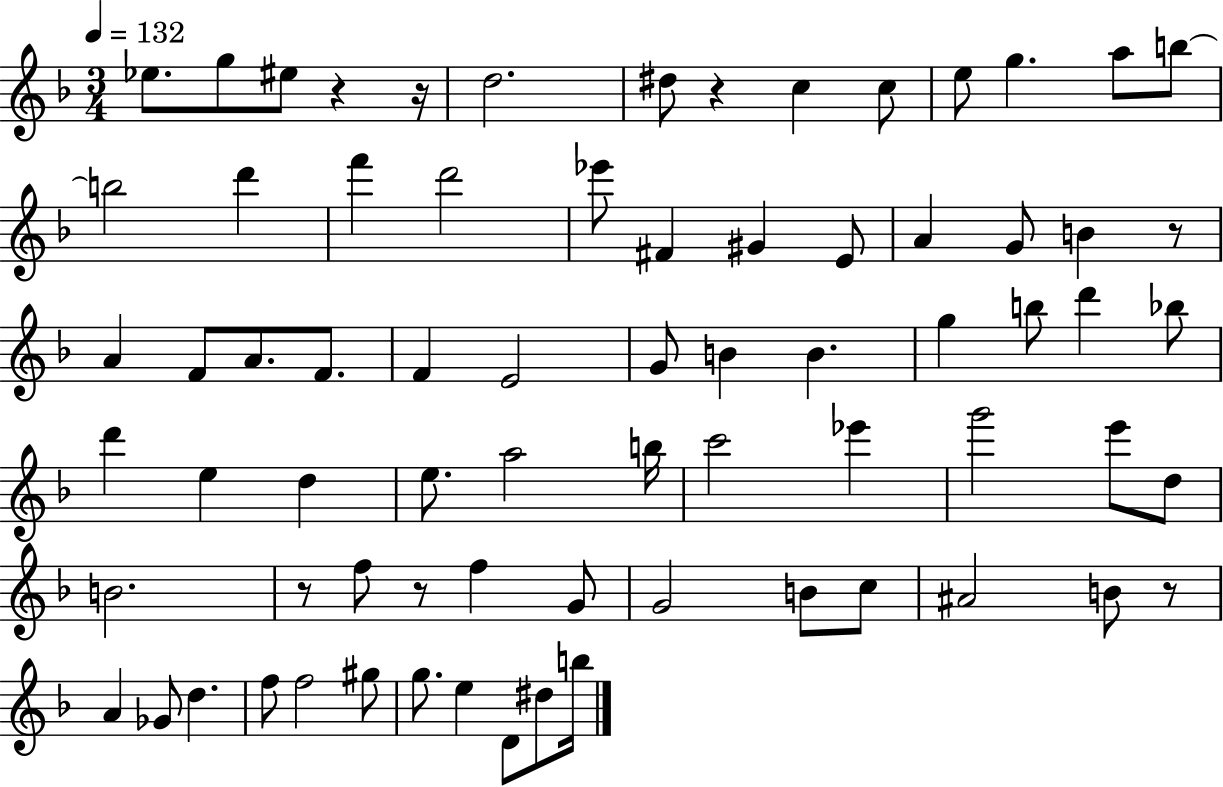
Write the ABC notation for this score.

X:1
T:
M:3/4
L:1/8
Q:1/4=132
K:F
_e3/2 g ^e z2 z/2 | d6 | ^d z2 c2 c | e g3 a =b- |
=b4 d'2 | f'2 d'4 | _e' ^F2 ^G2 =E | A2 G =B2 z |
A2 F A3/2 F3/2 | F2 E4 | G =B2 =B3 | g2 =b d'2 _b |
d'2 e2 d2 | e3/2 a4 =b/2 | c'4 _e'2 | g'4 e' d |
=B6 | z f z f2 G | G4 =B c | ^A4 =B z |
A2 _G d3 | f f4 ^g | g3/2 e2 D ^d =b/2 |]